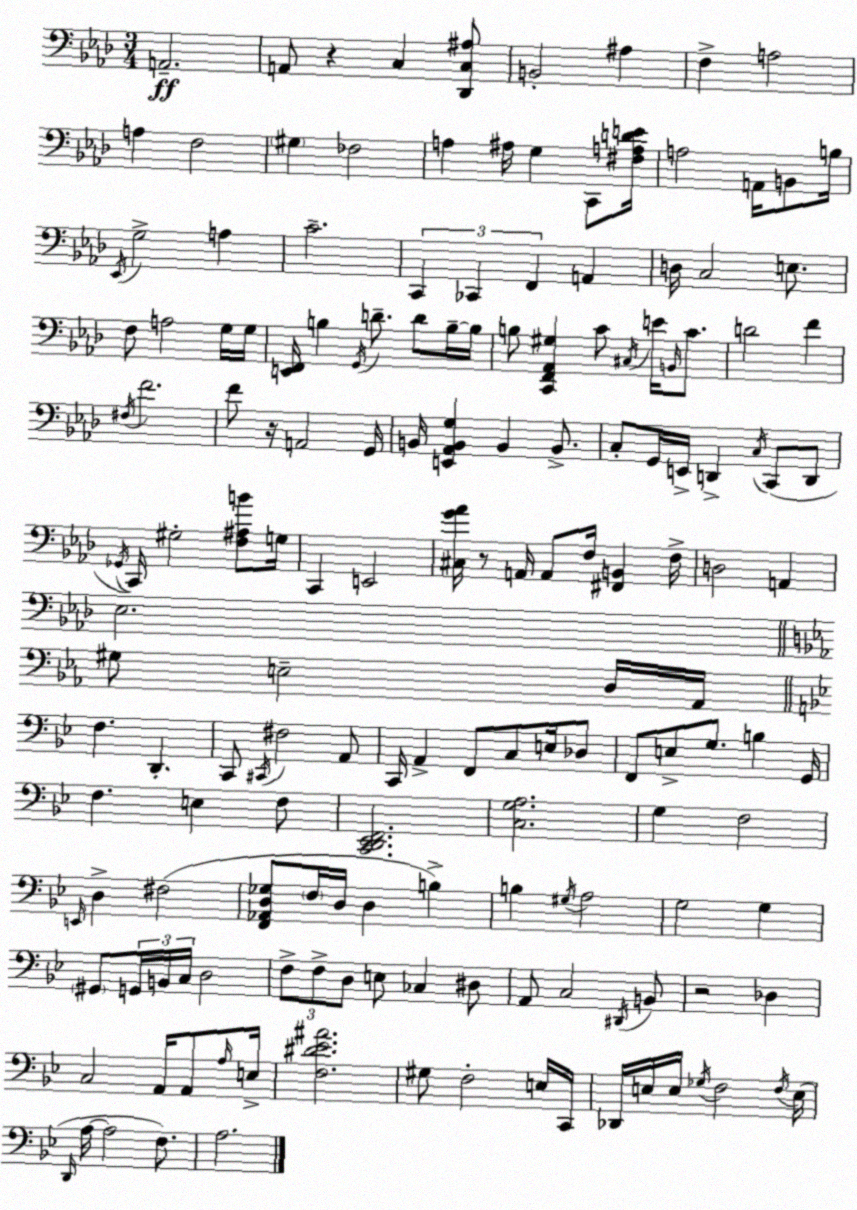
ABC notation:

X:1
T:
M:3/4
L:1/8
K:Ab clef=bass
!ff!!tenuto!=A,,6 | =A,, z2 C,2 [D,,C,^A,] | .=B,,4 ^A,2 | !accent!F,2 =A,4 |
=A,2 F,4 | ^G,2 _F,4 | =A,2 ^A,/2 G,2 C,, [^F,=A,=D=E]/2 | =A,4 =A,,/2 =B,, =B,/2 |
{/E,,/2} !accent!G,4 =A,2 | !tenuto!C6 | (3C,,2 _C,,2 F,,2 =A,,2 | =D,/2 C,4 =E,3/2 |
F, =A,4 G,/2 G,/2 | [=E,,F,,]/2 =B,2 {/G,,/2} !tenuto!=D3/2 =D !tenuto!=B,/2- =B,/2 | =B, [C,,F,,A,,^G,]2 C {/^C,/2} =E/2 {=B,,/2} =C3/2 | =D4 F2 |
{/^F,/2} =F6 | F z/2 =A,,4 G,,/2 | =B,,/2 [=E,,A,,=B,,G,]2 =B,,2 !accent!=B,,3/2 | .C, G,,/2 !accent!=E,,/2 !accent!=D,,2 {/C,/2} (C,, =D,, |
{/_G,,/2} C,,/2) .^G,4 [F,^A,=B] =G,/2 | C,,2 =E,,4 | [^C,GA]/2 z =A,,/2 =A,, F,/2 [^F,,=B,,]2 !accent!=F,/2 | =D,4 =A,,2 |
E,6 ||
K:Eb clef=bass
^G, !tenuto!=E,4 D,/2 A,,/2 ||
K:Gm clef=bass
F,3 .D,,3 | C,, {/^C,,/2} ^F,4 A,, | C,,/2 !accent!A,,2 F,, C, =E,/2 _D, | F,, !accent!=E, G,3/2 =B,2 G,,/2 |
F,3 =E,2 F, | [C,,D,,E,,F,,]6 | [C,G,A,]6 | G,2 F,4 |
{=E,,/2} !accent!D,2 (^F,4 | [F,,_A,,D,_G,] F,/2 D,/2 D,2 !accent!=B,2) | =B,2 {/^G,/2} A,4 | G,4 G,2 |
^G,, (3=G,,/2 =B,,/2 C,/2 D,4 | (3!accent!F, !accent!F, D, =E, _C,2 ^D, | A,, C,4 {/^D,,/2} =B,, | z4 _D,2 |
C,4 A,,/2 A,, {A,/2} !accent!=E,/2 | [F,^DE^A]6 | ^G, .F,4 =E,/2 C,,/2 | _D,,/2 =E,/2 =E,/2 {/_G,/2} F,4 {/F,/2} (=E,/2 |
{D,,/2} A,/2- A,4 F,3/2) | A,6 |]